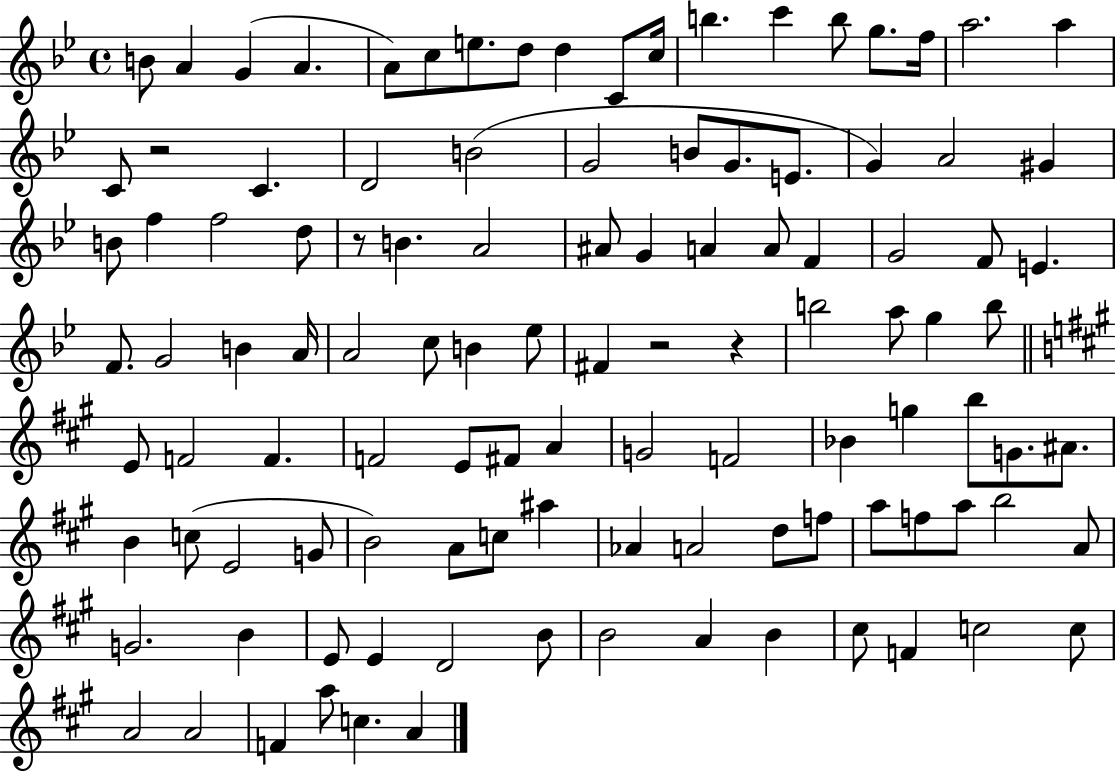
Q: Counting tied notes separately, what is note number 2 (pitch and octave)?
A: A4